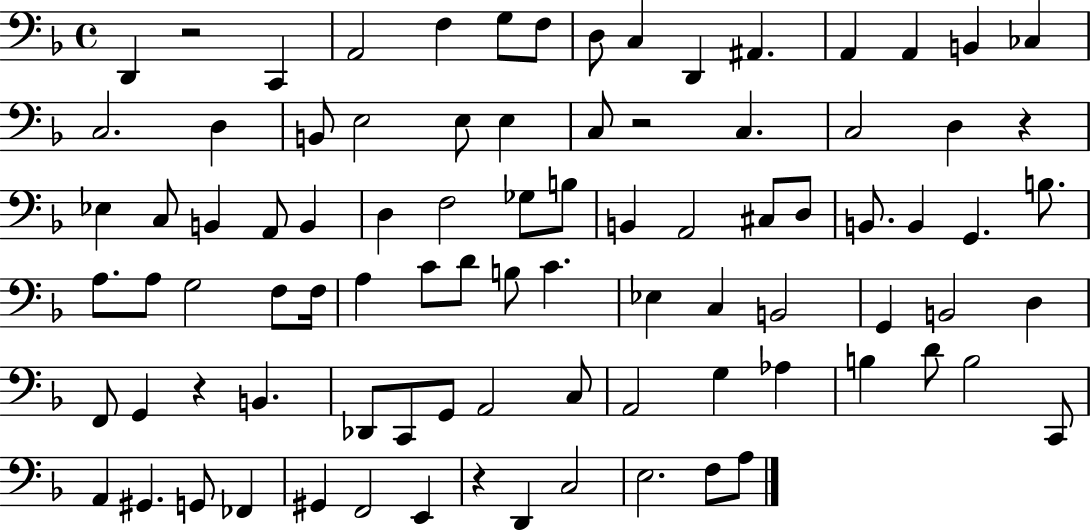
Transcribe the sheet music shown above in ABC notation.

X:1
T:
M:C
L:1/8
K:F clef=bass
D,,2 z4 C,,2 | A,,4 F,2 G, F, | D, C,2 D,,2 ^A,,3 | A,,2 A,,2 =B,,2 _C,2 |
C,6 D,2 | =B,, E,4 E, E,2 | C, z4 C,3 | C,4 D,2 z2 |
_E,2 C, =B,,2 A,, =B,,2 | D,2 F,4 _G, =B, | =B,,2 A,,4 ^C, D, | =B,,3/2 =B,,2 G,,3 =B,3/2 |
A,3/2 A, G,4 F, F,/2 | A,2 C D =B, C3 | _E,2 C,2 =B,,4 | G,,2 =B,,4 D,2 |
F,, G,,2 z2 =B,,3 | _D,, C,, G,, A,,4 C, | A,,4 G,2 _A,2 | =B,2 D =B,4 C,, |
A,,2 ^G,,3 =G,, _F,,2 | ^G,,2 F,,4 E,,2 | z2 D,,2 C,4 | E,6 F, A, |]